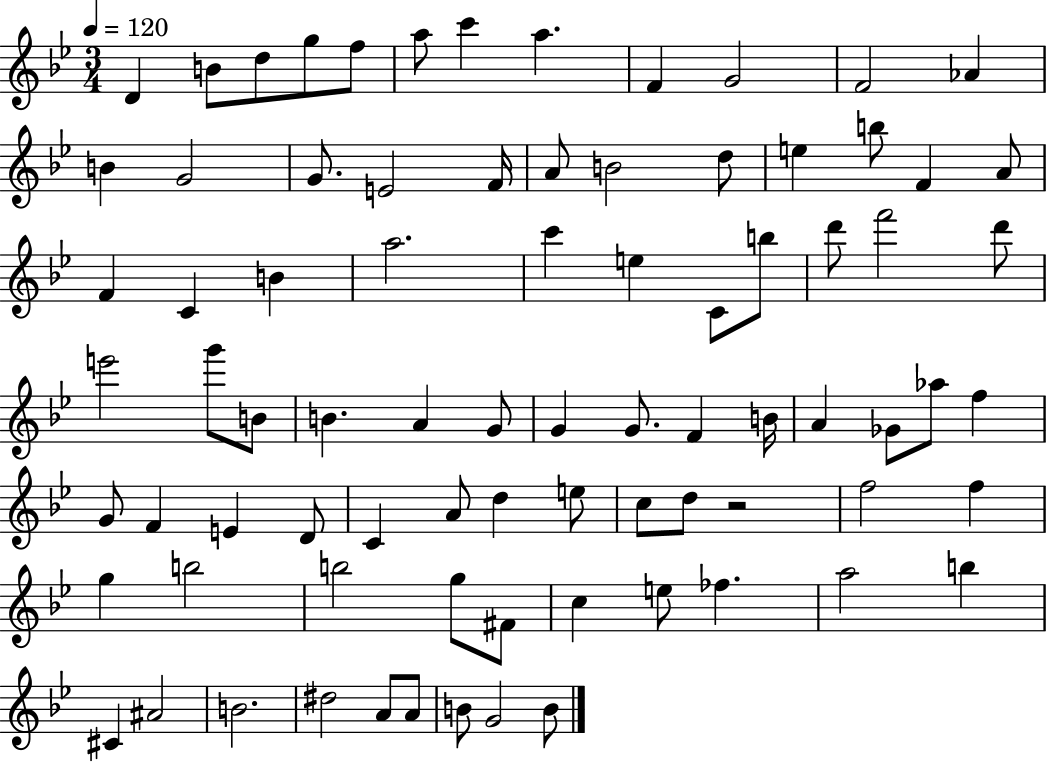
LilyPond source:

{
  \clef treble
  \numericTimeSignature
  \time 3/4
  \key bes \major
  \tempo 4 = 120
  d'4 b'8 d''8 g''8 f''8 | a''8 c'''4 a''4. | f'4 g'2 | f'2 aes'4 | \break b'4 g'2 | g'8. e'2 f'16 | a'8 b'2 d''8 | e''4 b''8 f'4 a'8 | \break f'4 c'4 b'4 | a''2. | c'''4 e''4 c'8 b''8 | d'''8 f'''2 d'''8 | \break e'''2 g'''8 b'8 | b'4. a'4 g'8 | g'4 g'8. f'4 b'16 | a'4 ges'8 aes''8 f''4 | \break g'8 f'4 e'4 d'8 | c'4 a'8 d''4 e''8 | c''8 d''8 r2 | f''2 f''4 | \break g''4 b''2 | b''2 g''8 fis'8 | c''4 e''8 fes''4. | a''2 b''4 | \break cis'4 ais'2 | b'2. | dis''2 a'8 a'8 | b'8 g'2 b'8 | \break \bar "|."
}